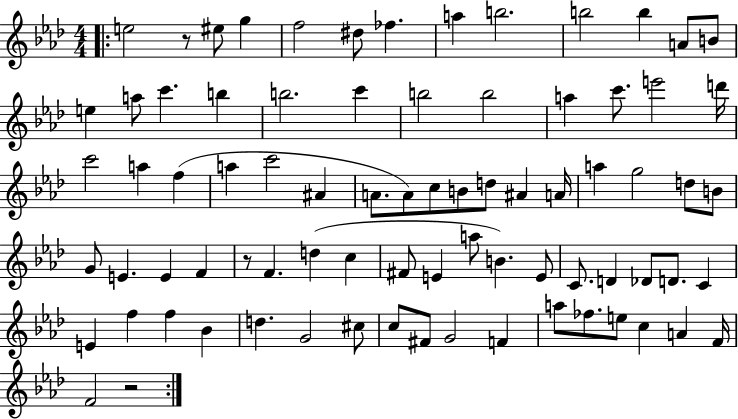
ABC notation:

X:1
T:
M:4/4
L:1/8
K:Ab
|: =e4 z ^e g2 | f4 ^d _f3 | =a2 =b6 | =b4 =b2 =A =B |
=e2 =a c'3 =b2 | =b6 c'2 | =b4 =b4 | =a2 c'3/2 =e'4 =d'/2 |
c'4 =a2 (f2 | =a2 c'4 ^A2 | =A3/2 =A) c =B =d ^A2 =A/2 | =a2 g4 =d =B |
G =E3 =E2 F2 | z F3 (=d2 c2 | ^F =E2 =a =B3) =E | C3/2 =D2 _D =D3/2 C2 |
=E2 f2 f2 B2 | =d3 G4 ^c | c ^F G4 =F2 | =a _f3/2 =e c2 =A2 =F/2 |
F4 z4 :|